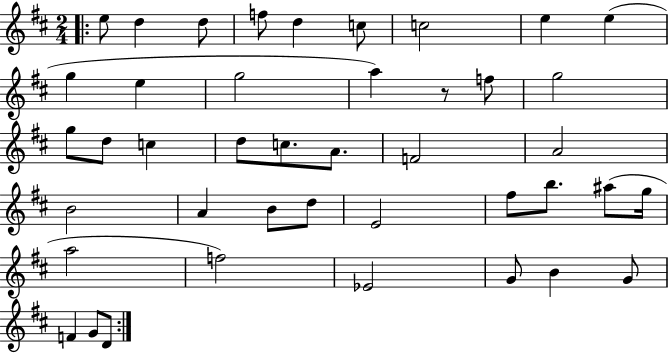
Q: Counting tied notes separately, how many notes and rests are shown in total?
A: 42